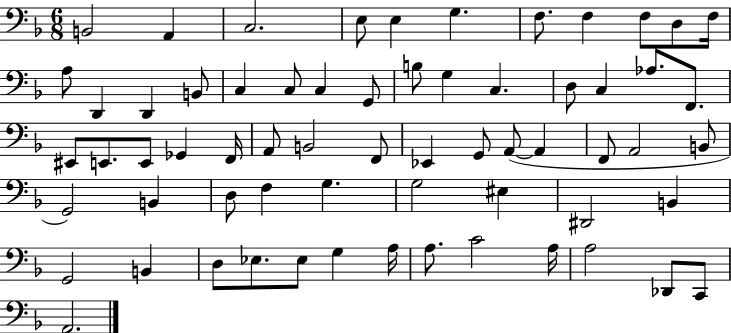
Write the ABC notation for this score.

X:1
T:
M:6/8
L:1/8
K:F clef=bass
=B,,4 A,,2 | C,6 | E, E,2 G,3 | F,3/2 F,2 F, D, F,/2 |
A, D,,2 D,,2 =B,, | C,2 C, C,2 G,, | =B, G,2 C,3 | D, C,2 _A,3/2 F,,3/2 |
^E,, =E,,3/2 =E,, _G,,2 F,,/2 | A,, =B,,4 F,, | _E,,2 G,, (A,,- A,,2 | F,, A,,4 =B,, |
G,,4) =B,,2 | D, F,2 G,3 | G,4 ^E,2 | ^D,,4 =B,,2 |
G,,4 =B,,2 | D, _E,3/2 _E, G,2 A,/2 | A,3/2 C4 A,/2 | A,4 _D,, C,, |
A,,6 |]